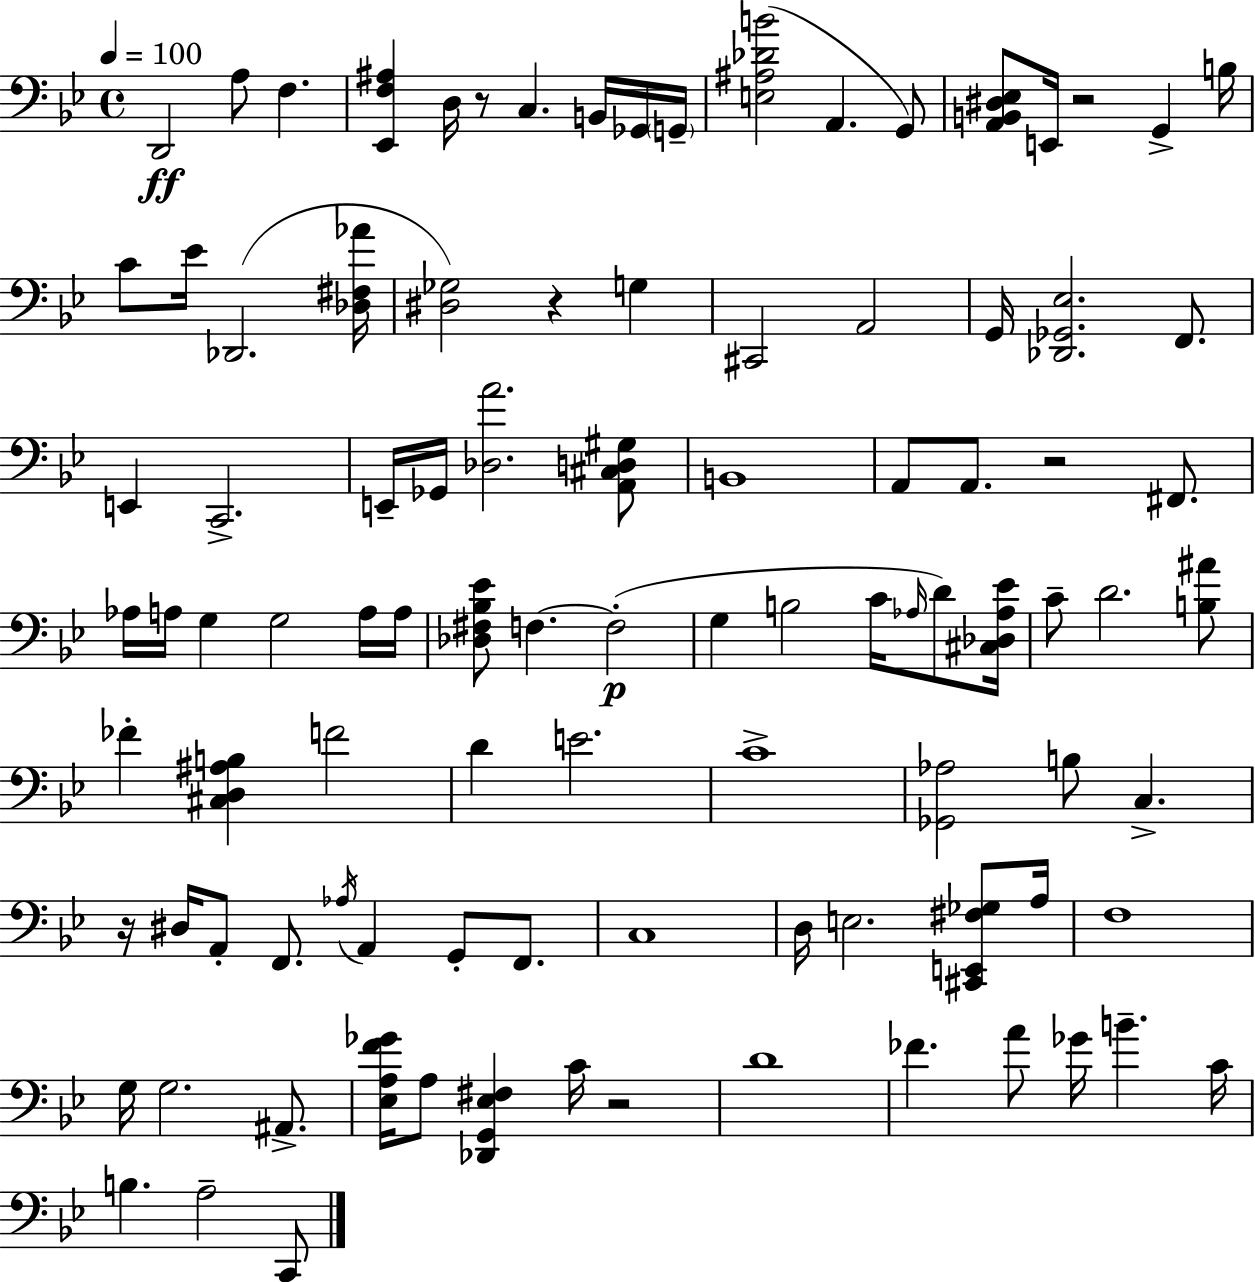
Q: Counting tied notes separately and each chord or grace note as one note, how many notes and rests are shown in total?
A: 99